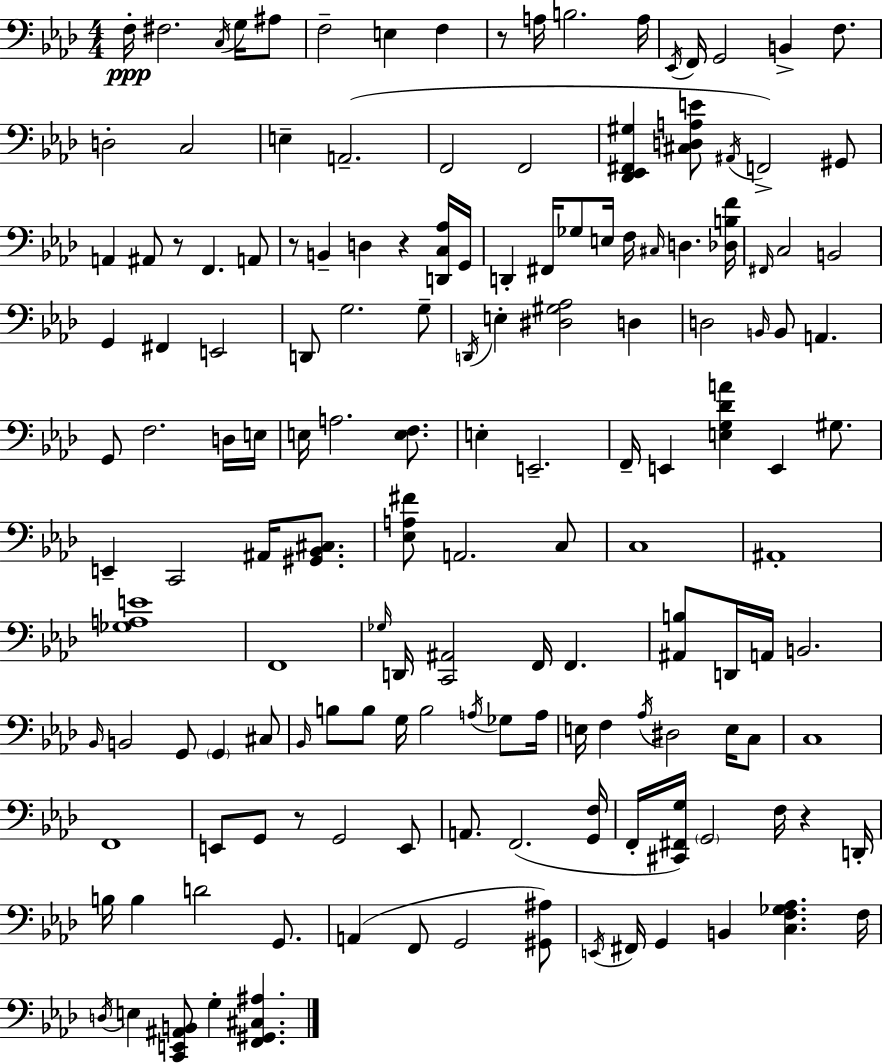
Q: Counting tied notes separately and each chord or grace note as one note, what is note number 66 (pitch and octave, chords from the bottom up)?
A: A3